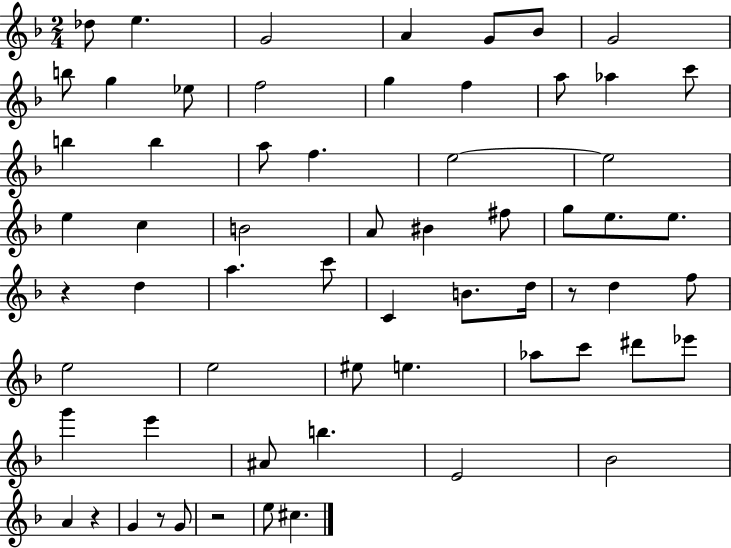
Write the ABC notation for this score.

X:1
T:
M:2/4
L:1/8
K:F
_d e3 | G4 | A2 G B | G4 |
=b g2 _e | f4 | g2 f2 | a _a2 c' |
=b2 =b2 | a f3 | e4- | e4 |
e2 c2 | =B4 | A ^B2 ^f | g e3/2 e3/2 |
z2 d2 | a3 c' | C2 =B3/2 d/2 | z d2 f |
e4 | e4 | ^e =e3 | _a c' ^d' _e' |
g'2 e'2 | ^A =b3 | E4 | B4 |
A2 z2 | G2 z G | z4 | e ^c3 |]